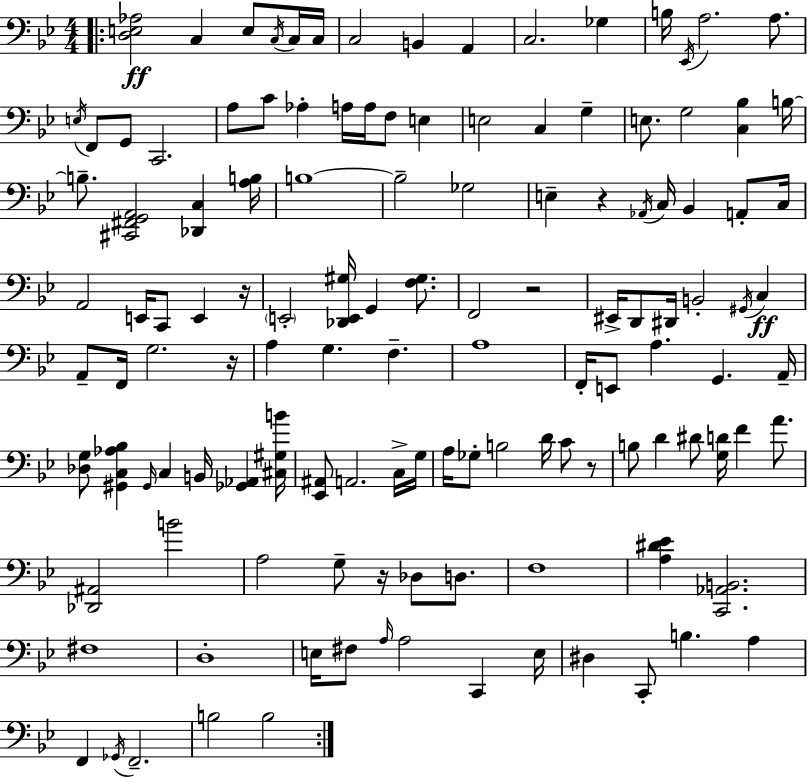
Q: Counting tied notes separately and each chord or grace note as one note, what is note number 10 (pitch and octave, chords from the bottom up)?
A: C3